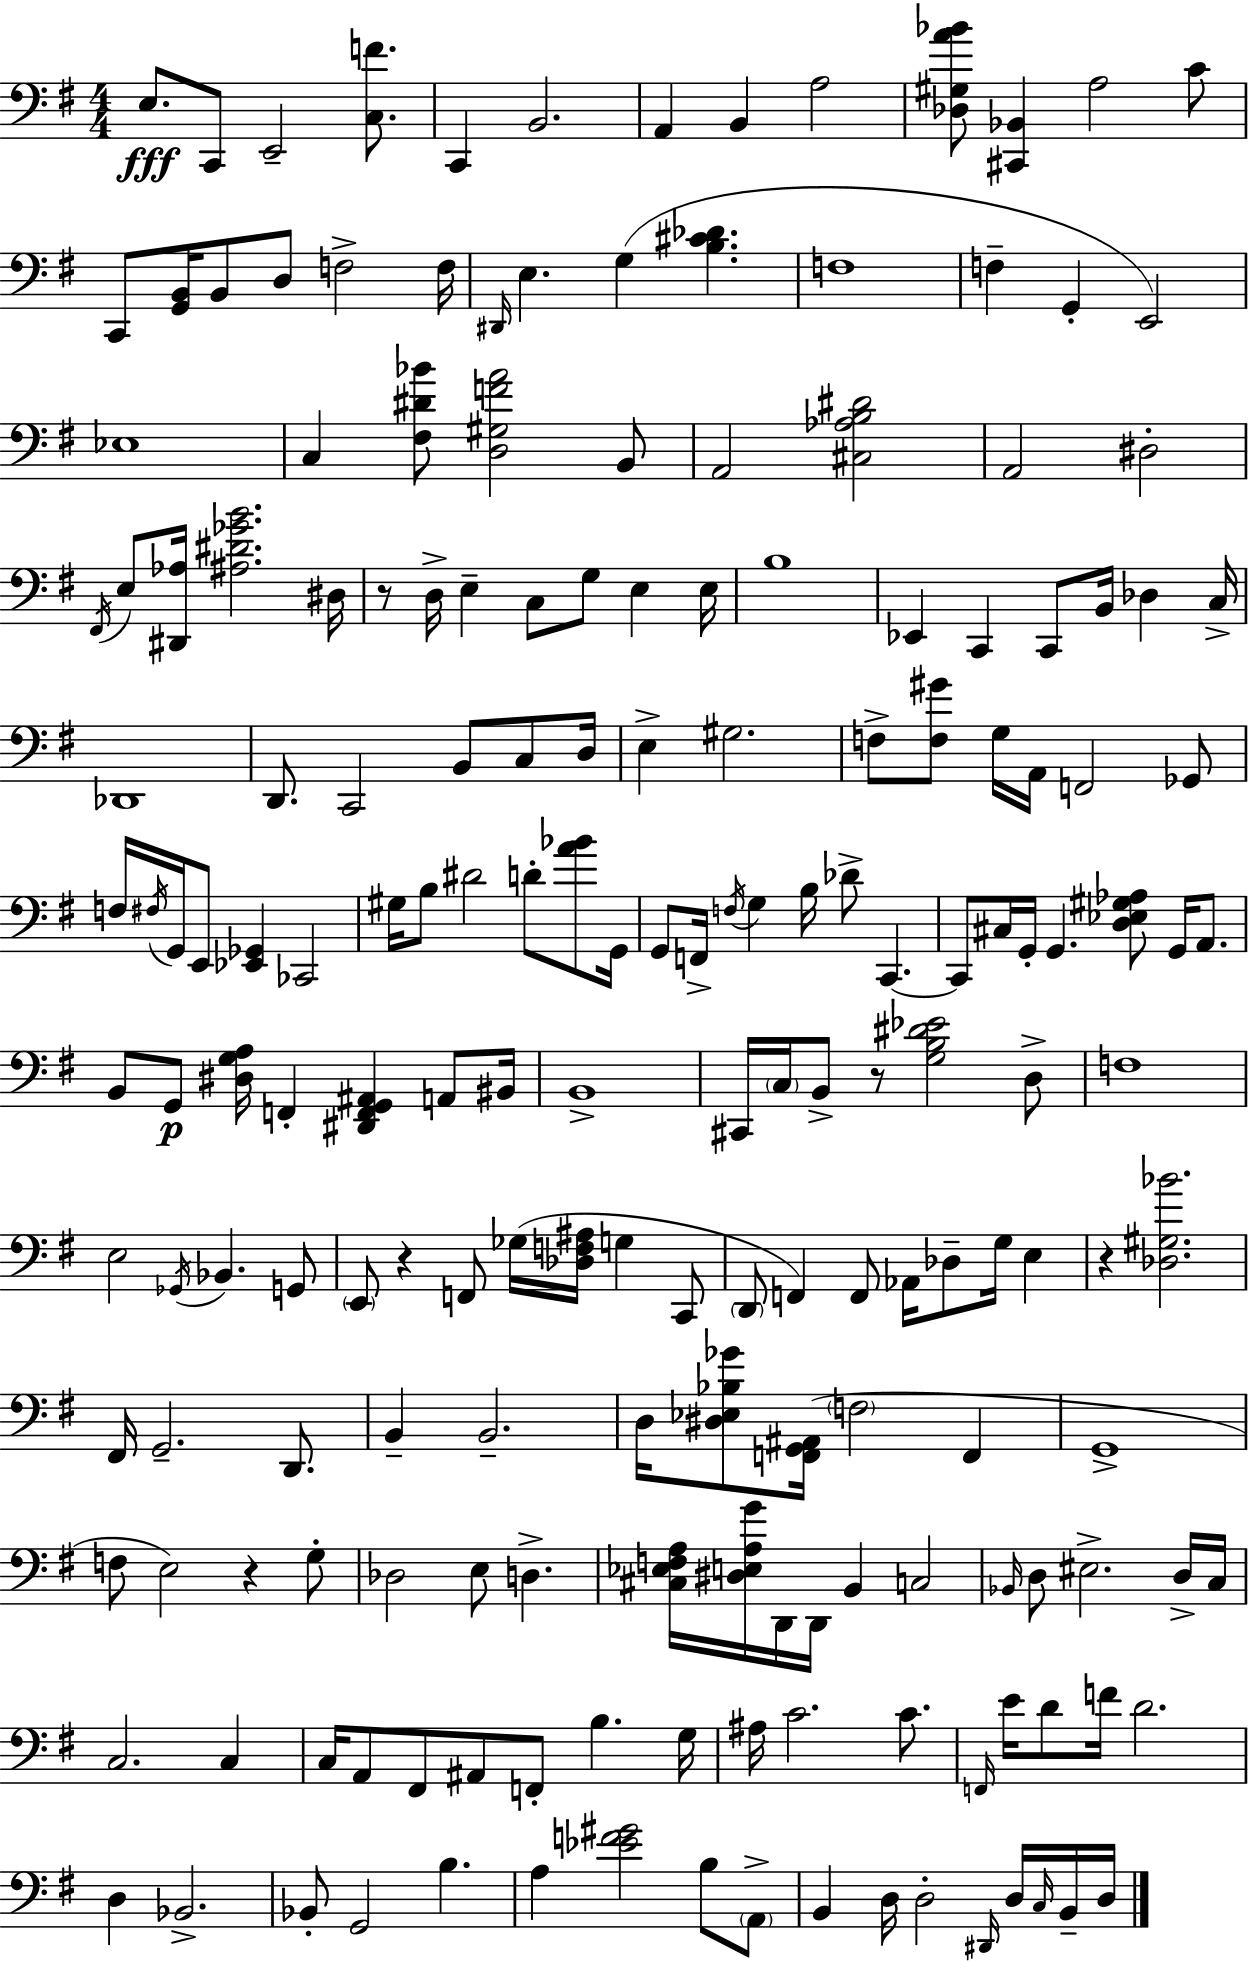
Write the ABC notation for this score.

X:1
T:
M:4/4
L:1/8
K:Em clef=bass
!fff!E,3/2 C,, !tenuto!E,,4 [C,=F]3/2 | C,,2 B,,6 | A,,2 B,,2 A,4 | [_D,^G,A_B] [^C,,_B,,]2 A,4 =C |
C,, [G,,B,,]/2 B,, D, !accent!=F,4 =F,/2 | {^D,,/2} E,3 (G,2 [B,^C_D]3 | =F,8 | !tenuto!=F,2 .G,,2 E,,4) |
_E,8 | C,2 [F,^D_B] [=D,^G,=FA]4 =B,, | A,,4 [^C,_A,B,^D]4 | A,,4 .^D,4 |
{/F,,/2} E, [^D,,_A,]/2 [^A,^D_GB]6 ^D,/2 | z !accent!D,/2 !tenuto!E,2 C, G, E,2 E,/2 | B,8 | _E,,2 C,,2 C,, B,,/2 _D,2 !accent!C,/2 |
_D,,8 | D,,3/2 C,,4 B,, C, D,/2 | !accent!E,2 ^G,6 | !accent!=F, [=F,^G] =G,/2 A,,/2 =F,,4 _G,, |
=F,/2 {/^F,/2} G,,/2 E,, [_E,,_G,,]2 _C,,4 | ^G,/2 B, ^D4 .=D [A_B] =G,,/2 | G,, !accent!=F,,/2 {/=F,/2} G,2 B,/2 !accent!_D C,,3- | C,, ^C,/2 .G,,/2 G,,3 [D,_E,^G,_A,] =G,,/2 =A,,3/2 |
B,, !p!G,, [^D,G,A,]/2 .=F,,2 [^D,,=F,,G,,^A,,]2 =A,, ^B,,/2 | !accent!B,,8 | ^C,,/2 =C,/2 !accent!B,, z [G,B,^D_E]4 !accent!=D, | =F,8 |
E,4 {/_G,,/2} _B,,3 =G,, | E,, z2 =F,, (_G,/2 [_D,=F,^A,]/2 =G,2 C,, | D,, =F,,2) =F,, _A,,/2 !tenuto!_D, G,/2 E,2 | z2 [_D,^G,_B]6 |
F,,/2 !tenuto!G,,6 D,,3/2 | !tenuto!B,,2 !tenuto!B,,6 | D,/2 [^D,_E,_B,_G] ([=F,,=G,,^A,,]/2 =F,4 =F,,2 | !accent!G,,8 |
=F, E,4) z2 .G, | _D,4 E, !accent!=D,3 | [^C,_E,=F,A,]/2 [^D,=E,A,G]/2 =D,,/2 =D,,/2 B,,2 =C,4 | {_B,,/2} D, !accent!^E,6 !accent!D,/2 C,/2 |
C,6 C,2 | C,/2 A,, F,, ^A,, .=F,, B,3 G,/2 | ^A,/2 C6 C3/2 | {=F,,/2} E/2 D =F/2 D6 |
D,2 !accent!_B,,6 | ._B,, G,,4 =B,3 | A,2 [_E=F^G]4 B, !accent!A,, | B,,2 D,/2 .D,4 {^D,,/2} =D,/2 {C,/2} !tenuto!B,,/2 =D,/2 |]